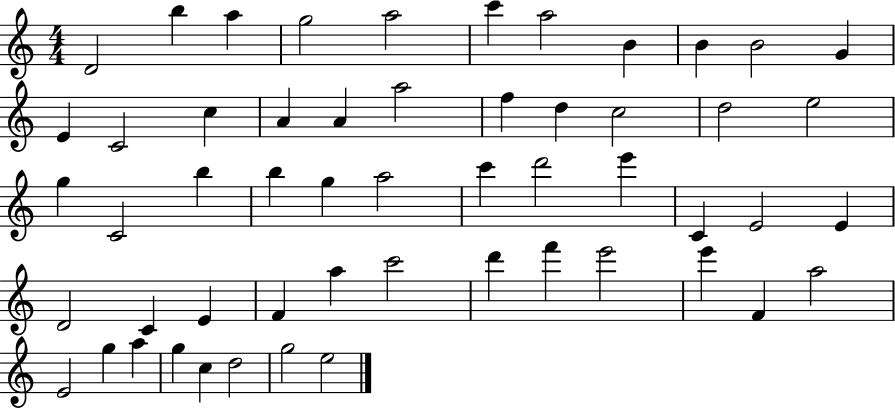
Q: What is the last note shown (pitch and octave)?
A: E5